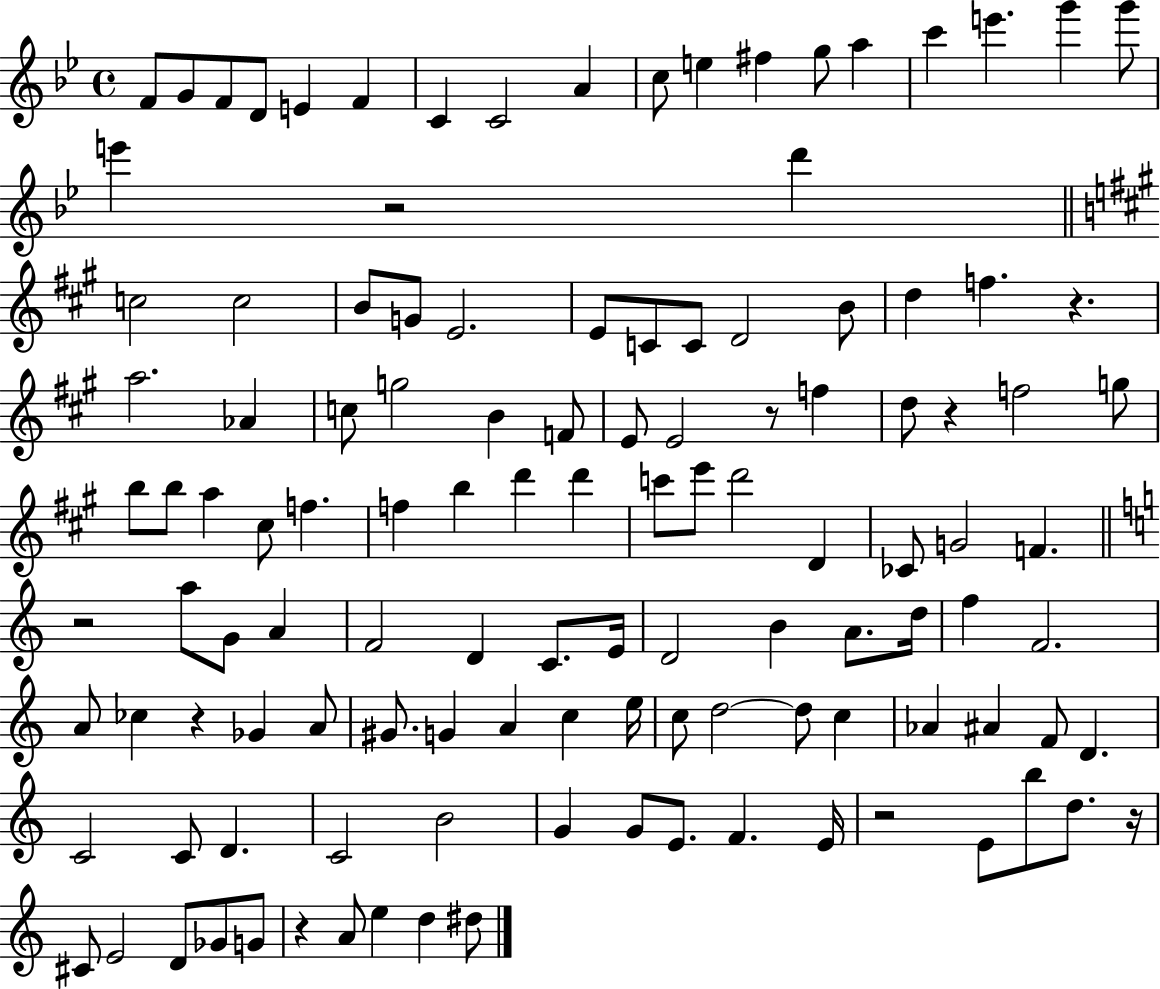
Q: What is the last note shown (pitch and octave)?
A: D#5